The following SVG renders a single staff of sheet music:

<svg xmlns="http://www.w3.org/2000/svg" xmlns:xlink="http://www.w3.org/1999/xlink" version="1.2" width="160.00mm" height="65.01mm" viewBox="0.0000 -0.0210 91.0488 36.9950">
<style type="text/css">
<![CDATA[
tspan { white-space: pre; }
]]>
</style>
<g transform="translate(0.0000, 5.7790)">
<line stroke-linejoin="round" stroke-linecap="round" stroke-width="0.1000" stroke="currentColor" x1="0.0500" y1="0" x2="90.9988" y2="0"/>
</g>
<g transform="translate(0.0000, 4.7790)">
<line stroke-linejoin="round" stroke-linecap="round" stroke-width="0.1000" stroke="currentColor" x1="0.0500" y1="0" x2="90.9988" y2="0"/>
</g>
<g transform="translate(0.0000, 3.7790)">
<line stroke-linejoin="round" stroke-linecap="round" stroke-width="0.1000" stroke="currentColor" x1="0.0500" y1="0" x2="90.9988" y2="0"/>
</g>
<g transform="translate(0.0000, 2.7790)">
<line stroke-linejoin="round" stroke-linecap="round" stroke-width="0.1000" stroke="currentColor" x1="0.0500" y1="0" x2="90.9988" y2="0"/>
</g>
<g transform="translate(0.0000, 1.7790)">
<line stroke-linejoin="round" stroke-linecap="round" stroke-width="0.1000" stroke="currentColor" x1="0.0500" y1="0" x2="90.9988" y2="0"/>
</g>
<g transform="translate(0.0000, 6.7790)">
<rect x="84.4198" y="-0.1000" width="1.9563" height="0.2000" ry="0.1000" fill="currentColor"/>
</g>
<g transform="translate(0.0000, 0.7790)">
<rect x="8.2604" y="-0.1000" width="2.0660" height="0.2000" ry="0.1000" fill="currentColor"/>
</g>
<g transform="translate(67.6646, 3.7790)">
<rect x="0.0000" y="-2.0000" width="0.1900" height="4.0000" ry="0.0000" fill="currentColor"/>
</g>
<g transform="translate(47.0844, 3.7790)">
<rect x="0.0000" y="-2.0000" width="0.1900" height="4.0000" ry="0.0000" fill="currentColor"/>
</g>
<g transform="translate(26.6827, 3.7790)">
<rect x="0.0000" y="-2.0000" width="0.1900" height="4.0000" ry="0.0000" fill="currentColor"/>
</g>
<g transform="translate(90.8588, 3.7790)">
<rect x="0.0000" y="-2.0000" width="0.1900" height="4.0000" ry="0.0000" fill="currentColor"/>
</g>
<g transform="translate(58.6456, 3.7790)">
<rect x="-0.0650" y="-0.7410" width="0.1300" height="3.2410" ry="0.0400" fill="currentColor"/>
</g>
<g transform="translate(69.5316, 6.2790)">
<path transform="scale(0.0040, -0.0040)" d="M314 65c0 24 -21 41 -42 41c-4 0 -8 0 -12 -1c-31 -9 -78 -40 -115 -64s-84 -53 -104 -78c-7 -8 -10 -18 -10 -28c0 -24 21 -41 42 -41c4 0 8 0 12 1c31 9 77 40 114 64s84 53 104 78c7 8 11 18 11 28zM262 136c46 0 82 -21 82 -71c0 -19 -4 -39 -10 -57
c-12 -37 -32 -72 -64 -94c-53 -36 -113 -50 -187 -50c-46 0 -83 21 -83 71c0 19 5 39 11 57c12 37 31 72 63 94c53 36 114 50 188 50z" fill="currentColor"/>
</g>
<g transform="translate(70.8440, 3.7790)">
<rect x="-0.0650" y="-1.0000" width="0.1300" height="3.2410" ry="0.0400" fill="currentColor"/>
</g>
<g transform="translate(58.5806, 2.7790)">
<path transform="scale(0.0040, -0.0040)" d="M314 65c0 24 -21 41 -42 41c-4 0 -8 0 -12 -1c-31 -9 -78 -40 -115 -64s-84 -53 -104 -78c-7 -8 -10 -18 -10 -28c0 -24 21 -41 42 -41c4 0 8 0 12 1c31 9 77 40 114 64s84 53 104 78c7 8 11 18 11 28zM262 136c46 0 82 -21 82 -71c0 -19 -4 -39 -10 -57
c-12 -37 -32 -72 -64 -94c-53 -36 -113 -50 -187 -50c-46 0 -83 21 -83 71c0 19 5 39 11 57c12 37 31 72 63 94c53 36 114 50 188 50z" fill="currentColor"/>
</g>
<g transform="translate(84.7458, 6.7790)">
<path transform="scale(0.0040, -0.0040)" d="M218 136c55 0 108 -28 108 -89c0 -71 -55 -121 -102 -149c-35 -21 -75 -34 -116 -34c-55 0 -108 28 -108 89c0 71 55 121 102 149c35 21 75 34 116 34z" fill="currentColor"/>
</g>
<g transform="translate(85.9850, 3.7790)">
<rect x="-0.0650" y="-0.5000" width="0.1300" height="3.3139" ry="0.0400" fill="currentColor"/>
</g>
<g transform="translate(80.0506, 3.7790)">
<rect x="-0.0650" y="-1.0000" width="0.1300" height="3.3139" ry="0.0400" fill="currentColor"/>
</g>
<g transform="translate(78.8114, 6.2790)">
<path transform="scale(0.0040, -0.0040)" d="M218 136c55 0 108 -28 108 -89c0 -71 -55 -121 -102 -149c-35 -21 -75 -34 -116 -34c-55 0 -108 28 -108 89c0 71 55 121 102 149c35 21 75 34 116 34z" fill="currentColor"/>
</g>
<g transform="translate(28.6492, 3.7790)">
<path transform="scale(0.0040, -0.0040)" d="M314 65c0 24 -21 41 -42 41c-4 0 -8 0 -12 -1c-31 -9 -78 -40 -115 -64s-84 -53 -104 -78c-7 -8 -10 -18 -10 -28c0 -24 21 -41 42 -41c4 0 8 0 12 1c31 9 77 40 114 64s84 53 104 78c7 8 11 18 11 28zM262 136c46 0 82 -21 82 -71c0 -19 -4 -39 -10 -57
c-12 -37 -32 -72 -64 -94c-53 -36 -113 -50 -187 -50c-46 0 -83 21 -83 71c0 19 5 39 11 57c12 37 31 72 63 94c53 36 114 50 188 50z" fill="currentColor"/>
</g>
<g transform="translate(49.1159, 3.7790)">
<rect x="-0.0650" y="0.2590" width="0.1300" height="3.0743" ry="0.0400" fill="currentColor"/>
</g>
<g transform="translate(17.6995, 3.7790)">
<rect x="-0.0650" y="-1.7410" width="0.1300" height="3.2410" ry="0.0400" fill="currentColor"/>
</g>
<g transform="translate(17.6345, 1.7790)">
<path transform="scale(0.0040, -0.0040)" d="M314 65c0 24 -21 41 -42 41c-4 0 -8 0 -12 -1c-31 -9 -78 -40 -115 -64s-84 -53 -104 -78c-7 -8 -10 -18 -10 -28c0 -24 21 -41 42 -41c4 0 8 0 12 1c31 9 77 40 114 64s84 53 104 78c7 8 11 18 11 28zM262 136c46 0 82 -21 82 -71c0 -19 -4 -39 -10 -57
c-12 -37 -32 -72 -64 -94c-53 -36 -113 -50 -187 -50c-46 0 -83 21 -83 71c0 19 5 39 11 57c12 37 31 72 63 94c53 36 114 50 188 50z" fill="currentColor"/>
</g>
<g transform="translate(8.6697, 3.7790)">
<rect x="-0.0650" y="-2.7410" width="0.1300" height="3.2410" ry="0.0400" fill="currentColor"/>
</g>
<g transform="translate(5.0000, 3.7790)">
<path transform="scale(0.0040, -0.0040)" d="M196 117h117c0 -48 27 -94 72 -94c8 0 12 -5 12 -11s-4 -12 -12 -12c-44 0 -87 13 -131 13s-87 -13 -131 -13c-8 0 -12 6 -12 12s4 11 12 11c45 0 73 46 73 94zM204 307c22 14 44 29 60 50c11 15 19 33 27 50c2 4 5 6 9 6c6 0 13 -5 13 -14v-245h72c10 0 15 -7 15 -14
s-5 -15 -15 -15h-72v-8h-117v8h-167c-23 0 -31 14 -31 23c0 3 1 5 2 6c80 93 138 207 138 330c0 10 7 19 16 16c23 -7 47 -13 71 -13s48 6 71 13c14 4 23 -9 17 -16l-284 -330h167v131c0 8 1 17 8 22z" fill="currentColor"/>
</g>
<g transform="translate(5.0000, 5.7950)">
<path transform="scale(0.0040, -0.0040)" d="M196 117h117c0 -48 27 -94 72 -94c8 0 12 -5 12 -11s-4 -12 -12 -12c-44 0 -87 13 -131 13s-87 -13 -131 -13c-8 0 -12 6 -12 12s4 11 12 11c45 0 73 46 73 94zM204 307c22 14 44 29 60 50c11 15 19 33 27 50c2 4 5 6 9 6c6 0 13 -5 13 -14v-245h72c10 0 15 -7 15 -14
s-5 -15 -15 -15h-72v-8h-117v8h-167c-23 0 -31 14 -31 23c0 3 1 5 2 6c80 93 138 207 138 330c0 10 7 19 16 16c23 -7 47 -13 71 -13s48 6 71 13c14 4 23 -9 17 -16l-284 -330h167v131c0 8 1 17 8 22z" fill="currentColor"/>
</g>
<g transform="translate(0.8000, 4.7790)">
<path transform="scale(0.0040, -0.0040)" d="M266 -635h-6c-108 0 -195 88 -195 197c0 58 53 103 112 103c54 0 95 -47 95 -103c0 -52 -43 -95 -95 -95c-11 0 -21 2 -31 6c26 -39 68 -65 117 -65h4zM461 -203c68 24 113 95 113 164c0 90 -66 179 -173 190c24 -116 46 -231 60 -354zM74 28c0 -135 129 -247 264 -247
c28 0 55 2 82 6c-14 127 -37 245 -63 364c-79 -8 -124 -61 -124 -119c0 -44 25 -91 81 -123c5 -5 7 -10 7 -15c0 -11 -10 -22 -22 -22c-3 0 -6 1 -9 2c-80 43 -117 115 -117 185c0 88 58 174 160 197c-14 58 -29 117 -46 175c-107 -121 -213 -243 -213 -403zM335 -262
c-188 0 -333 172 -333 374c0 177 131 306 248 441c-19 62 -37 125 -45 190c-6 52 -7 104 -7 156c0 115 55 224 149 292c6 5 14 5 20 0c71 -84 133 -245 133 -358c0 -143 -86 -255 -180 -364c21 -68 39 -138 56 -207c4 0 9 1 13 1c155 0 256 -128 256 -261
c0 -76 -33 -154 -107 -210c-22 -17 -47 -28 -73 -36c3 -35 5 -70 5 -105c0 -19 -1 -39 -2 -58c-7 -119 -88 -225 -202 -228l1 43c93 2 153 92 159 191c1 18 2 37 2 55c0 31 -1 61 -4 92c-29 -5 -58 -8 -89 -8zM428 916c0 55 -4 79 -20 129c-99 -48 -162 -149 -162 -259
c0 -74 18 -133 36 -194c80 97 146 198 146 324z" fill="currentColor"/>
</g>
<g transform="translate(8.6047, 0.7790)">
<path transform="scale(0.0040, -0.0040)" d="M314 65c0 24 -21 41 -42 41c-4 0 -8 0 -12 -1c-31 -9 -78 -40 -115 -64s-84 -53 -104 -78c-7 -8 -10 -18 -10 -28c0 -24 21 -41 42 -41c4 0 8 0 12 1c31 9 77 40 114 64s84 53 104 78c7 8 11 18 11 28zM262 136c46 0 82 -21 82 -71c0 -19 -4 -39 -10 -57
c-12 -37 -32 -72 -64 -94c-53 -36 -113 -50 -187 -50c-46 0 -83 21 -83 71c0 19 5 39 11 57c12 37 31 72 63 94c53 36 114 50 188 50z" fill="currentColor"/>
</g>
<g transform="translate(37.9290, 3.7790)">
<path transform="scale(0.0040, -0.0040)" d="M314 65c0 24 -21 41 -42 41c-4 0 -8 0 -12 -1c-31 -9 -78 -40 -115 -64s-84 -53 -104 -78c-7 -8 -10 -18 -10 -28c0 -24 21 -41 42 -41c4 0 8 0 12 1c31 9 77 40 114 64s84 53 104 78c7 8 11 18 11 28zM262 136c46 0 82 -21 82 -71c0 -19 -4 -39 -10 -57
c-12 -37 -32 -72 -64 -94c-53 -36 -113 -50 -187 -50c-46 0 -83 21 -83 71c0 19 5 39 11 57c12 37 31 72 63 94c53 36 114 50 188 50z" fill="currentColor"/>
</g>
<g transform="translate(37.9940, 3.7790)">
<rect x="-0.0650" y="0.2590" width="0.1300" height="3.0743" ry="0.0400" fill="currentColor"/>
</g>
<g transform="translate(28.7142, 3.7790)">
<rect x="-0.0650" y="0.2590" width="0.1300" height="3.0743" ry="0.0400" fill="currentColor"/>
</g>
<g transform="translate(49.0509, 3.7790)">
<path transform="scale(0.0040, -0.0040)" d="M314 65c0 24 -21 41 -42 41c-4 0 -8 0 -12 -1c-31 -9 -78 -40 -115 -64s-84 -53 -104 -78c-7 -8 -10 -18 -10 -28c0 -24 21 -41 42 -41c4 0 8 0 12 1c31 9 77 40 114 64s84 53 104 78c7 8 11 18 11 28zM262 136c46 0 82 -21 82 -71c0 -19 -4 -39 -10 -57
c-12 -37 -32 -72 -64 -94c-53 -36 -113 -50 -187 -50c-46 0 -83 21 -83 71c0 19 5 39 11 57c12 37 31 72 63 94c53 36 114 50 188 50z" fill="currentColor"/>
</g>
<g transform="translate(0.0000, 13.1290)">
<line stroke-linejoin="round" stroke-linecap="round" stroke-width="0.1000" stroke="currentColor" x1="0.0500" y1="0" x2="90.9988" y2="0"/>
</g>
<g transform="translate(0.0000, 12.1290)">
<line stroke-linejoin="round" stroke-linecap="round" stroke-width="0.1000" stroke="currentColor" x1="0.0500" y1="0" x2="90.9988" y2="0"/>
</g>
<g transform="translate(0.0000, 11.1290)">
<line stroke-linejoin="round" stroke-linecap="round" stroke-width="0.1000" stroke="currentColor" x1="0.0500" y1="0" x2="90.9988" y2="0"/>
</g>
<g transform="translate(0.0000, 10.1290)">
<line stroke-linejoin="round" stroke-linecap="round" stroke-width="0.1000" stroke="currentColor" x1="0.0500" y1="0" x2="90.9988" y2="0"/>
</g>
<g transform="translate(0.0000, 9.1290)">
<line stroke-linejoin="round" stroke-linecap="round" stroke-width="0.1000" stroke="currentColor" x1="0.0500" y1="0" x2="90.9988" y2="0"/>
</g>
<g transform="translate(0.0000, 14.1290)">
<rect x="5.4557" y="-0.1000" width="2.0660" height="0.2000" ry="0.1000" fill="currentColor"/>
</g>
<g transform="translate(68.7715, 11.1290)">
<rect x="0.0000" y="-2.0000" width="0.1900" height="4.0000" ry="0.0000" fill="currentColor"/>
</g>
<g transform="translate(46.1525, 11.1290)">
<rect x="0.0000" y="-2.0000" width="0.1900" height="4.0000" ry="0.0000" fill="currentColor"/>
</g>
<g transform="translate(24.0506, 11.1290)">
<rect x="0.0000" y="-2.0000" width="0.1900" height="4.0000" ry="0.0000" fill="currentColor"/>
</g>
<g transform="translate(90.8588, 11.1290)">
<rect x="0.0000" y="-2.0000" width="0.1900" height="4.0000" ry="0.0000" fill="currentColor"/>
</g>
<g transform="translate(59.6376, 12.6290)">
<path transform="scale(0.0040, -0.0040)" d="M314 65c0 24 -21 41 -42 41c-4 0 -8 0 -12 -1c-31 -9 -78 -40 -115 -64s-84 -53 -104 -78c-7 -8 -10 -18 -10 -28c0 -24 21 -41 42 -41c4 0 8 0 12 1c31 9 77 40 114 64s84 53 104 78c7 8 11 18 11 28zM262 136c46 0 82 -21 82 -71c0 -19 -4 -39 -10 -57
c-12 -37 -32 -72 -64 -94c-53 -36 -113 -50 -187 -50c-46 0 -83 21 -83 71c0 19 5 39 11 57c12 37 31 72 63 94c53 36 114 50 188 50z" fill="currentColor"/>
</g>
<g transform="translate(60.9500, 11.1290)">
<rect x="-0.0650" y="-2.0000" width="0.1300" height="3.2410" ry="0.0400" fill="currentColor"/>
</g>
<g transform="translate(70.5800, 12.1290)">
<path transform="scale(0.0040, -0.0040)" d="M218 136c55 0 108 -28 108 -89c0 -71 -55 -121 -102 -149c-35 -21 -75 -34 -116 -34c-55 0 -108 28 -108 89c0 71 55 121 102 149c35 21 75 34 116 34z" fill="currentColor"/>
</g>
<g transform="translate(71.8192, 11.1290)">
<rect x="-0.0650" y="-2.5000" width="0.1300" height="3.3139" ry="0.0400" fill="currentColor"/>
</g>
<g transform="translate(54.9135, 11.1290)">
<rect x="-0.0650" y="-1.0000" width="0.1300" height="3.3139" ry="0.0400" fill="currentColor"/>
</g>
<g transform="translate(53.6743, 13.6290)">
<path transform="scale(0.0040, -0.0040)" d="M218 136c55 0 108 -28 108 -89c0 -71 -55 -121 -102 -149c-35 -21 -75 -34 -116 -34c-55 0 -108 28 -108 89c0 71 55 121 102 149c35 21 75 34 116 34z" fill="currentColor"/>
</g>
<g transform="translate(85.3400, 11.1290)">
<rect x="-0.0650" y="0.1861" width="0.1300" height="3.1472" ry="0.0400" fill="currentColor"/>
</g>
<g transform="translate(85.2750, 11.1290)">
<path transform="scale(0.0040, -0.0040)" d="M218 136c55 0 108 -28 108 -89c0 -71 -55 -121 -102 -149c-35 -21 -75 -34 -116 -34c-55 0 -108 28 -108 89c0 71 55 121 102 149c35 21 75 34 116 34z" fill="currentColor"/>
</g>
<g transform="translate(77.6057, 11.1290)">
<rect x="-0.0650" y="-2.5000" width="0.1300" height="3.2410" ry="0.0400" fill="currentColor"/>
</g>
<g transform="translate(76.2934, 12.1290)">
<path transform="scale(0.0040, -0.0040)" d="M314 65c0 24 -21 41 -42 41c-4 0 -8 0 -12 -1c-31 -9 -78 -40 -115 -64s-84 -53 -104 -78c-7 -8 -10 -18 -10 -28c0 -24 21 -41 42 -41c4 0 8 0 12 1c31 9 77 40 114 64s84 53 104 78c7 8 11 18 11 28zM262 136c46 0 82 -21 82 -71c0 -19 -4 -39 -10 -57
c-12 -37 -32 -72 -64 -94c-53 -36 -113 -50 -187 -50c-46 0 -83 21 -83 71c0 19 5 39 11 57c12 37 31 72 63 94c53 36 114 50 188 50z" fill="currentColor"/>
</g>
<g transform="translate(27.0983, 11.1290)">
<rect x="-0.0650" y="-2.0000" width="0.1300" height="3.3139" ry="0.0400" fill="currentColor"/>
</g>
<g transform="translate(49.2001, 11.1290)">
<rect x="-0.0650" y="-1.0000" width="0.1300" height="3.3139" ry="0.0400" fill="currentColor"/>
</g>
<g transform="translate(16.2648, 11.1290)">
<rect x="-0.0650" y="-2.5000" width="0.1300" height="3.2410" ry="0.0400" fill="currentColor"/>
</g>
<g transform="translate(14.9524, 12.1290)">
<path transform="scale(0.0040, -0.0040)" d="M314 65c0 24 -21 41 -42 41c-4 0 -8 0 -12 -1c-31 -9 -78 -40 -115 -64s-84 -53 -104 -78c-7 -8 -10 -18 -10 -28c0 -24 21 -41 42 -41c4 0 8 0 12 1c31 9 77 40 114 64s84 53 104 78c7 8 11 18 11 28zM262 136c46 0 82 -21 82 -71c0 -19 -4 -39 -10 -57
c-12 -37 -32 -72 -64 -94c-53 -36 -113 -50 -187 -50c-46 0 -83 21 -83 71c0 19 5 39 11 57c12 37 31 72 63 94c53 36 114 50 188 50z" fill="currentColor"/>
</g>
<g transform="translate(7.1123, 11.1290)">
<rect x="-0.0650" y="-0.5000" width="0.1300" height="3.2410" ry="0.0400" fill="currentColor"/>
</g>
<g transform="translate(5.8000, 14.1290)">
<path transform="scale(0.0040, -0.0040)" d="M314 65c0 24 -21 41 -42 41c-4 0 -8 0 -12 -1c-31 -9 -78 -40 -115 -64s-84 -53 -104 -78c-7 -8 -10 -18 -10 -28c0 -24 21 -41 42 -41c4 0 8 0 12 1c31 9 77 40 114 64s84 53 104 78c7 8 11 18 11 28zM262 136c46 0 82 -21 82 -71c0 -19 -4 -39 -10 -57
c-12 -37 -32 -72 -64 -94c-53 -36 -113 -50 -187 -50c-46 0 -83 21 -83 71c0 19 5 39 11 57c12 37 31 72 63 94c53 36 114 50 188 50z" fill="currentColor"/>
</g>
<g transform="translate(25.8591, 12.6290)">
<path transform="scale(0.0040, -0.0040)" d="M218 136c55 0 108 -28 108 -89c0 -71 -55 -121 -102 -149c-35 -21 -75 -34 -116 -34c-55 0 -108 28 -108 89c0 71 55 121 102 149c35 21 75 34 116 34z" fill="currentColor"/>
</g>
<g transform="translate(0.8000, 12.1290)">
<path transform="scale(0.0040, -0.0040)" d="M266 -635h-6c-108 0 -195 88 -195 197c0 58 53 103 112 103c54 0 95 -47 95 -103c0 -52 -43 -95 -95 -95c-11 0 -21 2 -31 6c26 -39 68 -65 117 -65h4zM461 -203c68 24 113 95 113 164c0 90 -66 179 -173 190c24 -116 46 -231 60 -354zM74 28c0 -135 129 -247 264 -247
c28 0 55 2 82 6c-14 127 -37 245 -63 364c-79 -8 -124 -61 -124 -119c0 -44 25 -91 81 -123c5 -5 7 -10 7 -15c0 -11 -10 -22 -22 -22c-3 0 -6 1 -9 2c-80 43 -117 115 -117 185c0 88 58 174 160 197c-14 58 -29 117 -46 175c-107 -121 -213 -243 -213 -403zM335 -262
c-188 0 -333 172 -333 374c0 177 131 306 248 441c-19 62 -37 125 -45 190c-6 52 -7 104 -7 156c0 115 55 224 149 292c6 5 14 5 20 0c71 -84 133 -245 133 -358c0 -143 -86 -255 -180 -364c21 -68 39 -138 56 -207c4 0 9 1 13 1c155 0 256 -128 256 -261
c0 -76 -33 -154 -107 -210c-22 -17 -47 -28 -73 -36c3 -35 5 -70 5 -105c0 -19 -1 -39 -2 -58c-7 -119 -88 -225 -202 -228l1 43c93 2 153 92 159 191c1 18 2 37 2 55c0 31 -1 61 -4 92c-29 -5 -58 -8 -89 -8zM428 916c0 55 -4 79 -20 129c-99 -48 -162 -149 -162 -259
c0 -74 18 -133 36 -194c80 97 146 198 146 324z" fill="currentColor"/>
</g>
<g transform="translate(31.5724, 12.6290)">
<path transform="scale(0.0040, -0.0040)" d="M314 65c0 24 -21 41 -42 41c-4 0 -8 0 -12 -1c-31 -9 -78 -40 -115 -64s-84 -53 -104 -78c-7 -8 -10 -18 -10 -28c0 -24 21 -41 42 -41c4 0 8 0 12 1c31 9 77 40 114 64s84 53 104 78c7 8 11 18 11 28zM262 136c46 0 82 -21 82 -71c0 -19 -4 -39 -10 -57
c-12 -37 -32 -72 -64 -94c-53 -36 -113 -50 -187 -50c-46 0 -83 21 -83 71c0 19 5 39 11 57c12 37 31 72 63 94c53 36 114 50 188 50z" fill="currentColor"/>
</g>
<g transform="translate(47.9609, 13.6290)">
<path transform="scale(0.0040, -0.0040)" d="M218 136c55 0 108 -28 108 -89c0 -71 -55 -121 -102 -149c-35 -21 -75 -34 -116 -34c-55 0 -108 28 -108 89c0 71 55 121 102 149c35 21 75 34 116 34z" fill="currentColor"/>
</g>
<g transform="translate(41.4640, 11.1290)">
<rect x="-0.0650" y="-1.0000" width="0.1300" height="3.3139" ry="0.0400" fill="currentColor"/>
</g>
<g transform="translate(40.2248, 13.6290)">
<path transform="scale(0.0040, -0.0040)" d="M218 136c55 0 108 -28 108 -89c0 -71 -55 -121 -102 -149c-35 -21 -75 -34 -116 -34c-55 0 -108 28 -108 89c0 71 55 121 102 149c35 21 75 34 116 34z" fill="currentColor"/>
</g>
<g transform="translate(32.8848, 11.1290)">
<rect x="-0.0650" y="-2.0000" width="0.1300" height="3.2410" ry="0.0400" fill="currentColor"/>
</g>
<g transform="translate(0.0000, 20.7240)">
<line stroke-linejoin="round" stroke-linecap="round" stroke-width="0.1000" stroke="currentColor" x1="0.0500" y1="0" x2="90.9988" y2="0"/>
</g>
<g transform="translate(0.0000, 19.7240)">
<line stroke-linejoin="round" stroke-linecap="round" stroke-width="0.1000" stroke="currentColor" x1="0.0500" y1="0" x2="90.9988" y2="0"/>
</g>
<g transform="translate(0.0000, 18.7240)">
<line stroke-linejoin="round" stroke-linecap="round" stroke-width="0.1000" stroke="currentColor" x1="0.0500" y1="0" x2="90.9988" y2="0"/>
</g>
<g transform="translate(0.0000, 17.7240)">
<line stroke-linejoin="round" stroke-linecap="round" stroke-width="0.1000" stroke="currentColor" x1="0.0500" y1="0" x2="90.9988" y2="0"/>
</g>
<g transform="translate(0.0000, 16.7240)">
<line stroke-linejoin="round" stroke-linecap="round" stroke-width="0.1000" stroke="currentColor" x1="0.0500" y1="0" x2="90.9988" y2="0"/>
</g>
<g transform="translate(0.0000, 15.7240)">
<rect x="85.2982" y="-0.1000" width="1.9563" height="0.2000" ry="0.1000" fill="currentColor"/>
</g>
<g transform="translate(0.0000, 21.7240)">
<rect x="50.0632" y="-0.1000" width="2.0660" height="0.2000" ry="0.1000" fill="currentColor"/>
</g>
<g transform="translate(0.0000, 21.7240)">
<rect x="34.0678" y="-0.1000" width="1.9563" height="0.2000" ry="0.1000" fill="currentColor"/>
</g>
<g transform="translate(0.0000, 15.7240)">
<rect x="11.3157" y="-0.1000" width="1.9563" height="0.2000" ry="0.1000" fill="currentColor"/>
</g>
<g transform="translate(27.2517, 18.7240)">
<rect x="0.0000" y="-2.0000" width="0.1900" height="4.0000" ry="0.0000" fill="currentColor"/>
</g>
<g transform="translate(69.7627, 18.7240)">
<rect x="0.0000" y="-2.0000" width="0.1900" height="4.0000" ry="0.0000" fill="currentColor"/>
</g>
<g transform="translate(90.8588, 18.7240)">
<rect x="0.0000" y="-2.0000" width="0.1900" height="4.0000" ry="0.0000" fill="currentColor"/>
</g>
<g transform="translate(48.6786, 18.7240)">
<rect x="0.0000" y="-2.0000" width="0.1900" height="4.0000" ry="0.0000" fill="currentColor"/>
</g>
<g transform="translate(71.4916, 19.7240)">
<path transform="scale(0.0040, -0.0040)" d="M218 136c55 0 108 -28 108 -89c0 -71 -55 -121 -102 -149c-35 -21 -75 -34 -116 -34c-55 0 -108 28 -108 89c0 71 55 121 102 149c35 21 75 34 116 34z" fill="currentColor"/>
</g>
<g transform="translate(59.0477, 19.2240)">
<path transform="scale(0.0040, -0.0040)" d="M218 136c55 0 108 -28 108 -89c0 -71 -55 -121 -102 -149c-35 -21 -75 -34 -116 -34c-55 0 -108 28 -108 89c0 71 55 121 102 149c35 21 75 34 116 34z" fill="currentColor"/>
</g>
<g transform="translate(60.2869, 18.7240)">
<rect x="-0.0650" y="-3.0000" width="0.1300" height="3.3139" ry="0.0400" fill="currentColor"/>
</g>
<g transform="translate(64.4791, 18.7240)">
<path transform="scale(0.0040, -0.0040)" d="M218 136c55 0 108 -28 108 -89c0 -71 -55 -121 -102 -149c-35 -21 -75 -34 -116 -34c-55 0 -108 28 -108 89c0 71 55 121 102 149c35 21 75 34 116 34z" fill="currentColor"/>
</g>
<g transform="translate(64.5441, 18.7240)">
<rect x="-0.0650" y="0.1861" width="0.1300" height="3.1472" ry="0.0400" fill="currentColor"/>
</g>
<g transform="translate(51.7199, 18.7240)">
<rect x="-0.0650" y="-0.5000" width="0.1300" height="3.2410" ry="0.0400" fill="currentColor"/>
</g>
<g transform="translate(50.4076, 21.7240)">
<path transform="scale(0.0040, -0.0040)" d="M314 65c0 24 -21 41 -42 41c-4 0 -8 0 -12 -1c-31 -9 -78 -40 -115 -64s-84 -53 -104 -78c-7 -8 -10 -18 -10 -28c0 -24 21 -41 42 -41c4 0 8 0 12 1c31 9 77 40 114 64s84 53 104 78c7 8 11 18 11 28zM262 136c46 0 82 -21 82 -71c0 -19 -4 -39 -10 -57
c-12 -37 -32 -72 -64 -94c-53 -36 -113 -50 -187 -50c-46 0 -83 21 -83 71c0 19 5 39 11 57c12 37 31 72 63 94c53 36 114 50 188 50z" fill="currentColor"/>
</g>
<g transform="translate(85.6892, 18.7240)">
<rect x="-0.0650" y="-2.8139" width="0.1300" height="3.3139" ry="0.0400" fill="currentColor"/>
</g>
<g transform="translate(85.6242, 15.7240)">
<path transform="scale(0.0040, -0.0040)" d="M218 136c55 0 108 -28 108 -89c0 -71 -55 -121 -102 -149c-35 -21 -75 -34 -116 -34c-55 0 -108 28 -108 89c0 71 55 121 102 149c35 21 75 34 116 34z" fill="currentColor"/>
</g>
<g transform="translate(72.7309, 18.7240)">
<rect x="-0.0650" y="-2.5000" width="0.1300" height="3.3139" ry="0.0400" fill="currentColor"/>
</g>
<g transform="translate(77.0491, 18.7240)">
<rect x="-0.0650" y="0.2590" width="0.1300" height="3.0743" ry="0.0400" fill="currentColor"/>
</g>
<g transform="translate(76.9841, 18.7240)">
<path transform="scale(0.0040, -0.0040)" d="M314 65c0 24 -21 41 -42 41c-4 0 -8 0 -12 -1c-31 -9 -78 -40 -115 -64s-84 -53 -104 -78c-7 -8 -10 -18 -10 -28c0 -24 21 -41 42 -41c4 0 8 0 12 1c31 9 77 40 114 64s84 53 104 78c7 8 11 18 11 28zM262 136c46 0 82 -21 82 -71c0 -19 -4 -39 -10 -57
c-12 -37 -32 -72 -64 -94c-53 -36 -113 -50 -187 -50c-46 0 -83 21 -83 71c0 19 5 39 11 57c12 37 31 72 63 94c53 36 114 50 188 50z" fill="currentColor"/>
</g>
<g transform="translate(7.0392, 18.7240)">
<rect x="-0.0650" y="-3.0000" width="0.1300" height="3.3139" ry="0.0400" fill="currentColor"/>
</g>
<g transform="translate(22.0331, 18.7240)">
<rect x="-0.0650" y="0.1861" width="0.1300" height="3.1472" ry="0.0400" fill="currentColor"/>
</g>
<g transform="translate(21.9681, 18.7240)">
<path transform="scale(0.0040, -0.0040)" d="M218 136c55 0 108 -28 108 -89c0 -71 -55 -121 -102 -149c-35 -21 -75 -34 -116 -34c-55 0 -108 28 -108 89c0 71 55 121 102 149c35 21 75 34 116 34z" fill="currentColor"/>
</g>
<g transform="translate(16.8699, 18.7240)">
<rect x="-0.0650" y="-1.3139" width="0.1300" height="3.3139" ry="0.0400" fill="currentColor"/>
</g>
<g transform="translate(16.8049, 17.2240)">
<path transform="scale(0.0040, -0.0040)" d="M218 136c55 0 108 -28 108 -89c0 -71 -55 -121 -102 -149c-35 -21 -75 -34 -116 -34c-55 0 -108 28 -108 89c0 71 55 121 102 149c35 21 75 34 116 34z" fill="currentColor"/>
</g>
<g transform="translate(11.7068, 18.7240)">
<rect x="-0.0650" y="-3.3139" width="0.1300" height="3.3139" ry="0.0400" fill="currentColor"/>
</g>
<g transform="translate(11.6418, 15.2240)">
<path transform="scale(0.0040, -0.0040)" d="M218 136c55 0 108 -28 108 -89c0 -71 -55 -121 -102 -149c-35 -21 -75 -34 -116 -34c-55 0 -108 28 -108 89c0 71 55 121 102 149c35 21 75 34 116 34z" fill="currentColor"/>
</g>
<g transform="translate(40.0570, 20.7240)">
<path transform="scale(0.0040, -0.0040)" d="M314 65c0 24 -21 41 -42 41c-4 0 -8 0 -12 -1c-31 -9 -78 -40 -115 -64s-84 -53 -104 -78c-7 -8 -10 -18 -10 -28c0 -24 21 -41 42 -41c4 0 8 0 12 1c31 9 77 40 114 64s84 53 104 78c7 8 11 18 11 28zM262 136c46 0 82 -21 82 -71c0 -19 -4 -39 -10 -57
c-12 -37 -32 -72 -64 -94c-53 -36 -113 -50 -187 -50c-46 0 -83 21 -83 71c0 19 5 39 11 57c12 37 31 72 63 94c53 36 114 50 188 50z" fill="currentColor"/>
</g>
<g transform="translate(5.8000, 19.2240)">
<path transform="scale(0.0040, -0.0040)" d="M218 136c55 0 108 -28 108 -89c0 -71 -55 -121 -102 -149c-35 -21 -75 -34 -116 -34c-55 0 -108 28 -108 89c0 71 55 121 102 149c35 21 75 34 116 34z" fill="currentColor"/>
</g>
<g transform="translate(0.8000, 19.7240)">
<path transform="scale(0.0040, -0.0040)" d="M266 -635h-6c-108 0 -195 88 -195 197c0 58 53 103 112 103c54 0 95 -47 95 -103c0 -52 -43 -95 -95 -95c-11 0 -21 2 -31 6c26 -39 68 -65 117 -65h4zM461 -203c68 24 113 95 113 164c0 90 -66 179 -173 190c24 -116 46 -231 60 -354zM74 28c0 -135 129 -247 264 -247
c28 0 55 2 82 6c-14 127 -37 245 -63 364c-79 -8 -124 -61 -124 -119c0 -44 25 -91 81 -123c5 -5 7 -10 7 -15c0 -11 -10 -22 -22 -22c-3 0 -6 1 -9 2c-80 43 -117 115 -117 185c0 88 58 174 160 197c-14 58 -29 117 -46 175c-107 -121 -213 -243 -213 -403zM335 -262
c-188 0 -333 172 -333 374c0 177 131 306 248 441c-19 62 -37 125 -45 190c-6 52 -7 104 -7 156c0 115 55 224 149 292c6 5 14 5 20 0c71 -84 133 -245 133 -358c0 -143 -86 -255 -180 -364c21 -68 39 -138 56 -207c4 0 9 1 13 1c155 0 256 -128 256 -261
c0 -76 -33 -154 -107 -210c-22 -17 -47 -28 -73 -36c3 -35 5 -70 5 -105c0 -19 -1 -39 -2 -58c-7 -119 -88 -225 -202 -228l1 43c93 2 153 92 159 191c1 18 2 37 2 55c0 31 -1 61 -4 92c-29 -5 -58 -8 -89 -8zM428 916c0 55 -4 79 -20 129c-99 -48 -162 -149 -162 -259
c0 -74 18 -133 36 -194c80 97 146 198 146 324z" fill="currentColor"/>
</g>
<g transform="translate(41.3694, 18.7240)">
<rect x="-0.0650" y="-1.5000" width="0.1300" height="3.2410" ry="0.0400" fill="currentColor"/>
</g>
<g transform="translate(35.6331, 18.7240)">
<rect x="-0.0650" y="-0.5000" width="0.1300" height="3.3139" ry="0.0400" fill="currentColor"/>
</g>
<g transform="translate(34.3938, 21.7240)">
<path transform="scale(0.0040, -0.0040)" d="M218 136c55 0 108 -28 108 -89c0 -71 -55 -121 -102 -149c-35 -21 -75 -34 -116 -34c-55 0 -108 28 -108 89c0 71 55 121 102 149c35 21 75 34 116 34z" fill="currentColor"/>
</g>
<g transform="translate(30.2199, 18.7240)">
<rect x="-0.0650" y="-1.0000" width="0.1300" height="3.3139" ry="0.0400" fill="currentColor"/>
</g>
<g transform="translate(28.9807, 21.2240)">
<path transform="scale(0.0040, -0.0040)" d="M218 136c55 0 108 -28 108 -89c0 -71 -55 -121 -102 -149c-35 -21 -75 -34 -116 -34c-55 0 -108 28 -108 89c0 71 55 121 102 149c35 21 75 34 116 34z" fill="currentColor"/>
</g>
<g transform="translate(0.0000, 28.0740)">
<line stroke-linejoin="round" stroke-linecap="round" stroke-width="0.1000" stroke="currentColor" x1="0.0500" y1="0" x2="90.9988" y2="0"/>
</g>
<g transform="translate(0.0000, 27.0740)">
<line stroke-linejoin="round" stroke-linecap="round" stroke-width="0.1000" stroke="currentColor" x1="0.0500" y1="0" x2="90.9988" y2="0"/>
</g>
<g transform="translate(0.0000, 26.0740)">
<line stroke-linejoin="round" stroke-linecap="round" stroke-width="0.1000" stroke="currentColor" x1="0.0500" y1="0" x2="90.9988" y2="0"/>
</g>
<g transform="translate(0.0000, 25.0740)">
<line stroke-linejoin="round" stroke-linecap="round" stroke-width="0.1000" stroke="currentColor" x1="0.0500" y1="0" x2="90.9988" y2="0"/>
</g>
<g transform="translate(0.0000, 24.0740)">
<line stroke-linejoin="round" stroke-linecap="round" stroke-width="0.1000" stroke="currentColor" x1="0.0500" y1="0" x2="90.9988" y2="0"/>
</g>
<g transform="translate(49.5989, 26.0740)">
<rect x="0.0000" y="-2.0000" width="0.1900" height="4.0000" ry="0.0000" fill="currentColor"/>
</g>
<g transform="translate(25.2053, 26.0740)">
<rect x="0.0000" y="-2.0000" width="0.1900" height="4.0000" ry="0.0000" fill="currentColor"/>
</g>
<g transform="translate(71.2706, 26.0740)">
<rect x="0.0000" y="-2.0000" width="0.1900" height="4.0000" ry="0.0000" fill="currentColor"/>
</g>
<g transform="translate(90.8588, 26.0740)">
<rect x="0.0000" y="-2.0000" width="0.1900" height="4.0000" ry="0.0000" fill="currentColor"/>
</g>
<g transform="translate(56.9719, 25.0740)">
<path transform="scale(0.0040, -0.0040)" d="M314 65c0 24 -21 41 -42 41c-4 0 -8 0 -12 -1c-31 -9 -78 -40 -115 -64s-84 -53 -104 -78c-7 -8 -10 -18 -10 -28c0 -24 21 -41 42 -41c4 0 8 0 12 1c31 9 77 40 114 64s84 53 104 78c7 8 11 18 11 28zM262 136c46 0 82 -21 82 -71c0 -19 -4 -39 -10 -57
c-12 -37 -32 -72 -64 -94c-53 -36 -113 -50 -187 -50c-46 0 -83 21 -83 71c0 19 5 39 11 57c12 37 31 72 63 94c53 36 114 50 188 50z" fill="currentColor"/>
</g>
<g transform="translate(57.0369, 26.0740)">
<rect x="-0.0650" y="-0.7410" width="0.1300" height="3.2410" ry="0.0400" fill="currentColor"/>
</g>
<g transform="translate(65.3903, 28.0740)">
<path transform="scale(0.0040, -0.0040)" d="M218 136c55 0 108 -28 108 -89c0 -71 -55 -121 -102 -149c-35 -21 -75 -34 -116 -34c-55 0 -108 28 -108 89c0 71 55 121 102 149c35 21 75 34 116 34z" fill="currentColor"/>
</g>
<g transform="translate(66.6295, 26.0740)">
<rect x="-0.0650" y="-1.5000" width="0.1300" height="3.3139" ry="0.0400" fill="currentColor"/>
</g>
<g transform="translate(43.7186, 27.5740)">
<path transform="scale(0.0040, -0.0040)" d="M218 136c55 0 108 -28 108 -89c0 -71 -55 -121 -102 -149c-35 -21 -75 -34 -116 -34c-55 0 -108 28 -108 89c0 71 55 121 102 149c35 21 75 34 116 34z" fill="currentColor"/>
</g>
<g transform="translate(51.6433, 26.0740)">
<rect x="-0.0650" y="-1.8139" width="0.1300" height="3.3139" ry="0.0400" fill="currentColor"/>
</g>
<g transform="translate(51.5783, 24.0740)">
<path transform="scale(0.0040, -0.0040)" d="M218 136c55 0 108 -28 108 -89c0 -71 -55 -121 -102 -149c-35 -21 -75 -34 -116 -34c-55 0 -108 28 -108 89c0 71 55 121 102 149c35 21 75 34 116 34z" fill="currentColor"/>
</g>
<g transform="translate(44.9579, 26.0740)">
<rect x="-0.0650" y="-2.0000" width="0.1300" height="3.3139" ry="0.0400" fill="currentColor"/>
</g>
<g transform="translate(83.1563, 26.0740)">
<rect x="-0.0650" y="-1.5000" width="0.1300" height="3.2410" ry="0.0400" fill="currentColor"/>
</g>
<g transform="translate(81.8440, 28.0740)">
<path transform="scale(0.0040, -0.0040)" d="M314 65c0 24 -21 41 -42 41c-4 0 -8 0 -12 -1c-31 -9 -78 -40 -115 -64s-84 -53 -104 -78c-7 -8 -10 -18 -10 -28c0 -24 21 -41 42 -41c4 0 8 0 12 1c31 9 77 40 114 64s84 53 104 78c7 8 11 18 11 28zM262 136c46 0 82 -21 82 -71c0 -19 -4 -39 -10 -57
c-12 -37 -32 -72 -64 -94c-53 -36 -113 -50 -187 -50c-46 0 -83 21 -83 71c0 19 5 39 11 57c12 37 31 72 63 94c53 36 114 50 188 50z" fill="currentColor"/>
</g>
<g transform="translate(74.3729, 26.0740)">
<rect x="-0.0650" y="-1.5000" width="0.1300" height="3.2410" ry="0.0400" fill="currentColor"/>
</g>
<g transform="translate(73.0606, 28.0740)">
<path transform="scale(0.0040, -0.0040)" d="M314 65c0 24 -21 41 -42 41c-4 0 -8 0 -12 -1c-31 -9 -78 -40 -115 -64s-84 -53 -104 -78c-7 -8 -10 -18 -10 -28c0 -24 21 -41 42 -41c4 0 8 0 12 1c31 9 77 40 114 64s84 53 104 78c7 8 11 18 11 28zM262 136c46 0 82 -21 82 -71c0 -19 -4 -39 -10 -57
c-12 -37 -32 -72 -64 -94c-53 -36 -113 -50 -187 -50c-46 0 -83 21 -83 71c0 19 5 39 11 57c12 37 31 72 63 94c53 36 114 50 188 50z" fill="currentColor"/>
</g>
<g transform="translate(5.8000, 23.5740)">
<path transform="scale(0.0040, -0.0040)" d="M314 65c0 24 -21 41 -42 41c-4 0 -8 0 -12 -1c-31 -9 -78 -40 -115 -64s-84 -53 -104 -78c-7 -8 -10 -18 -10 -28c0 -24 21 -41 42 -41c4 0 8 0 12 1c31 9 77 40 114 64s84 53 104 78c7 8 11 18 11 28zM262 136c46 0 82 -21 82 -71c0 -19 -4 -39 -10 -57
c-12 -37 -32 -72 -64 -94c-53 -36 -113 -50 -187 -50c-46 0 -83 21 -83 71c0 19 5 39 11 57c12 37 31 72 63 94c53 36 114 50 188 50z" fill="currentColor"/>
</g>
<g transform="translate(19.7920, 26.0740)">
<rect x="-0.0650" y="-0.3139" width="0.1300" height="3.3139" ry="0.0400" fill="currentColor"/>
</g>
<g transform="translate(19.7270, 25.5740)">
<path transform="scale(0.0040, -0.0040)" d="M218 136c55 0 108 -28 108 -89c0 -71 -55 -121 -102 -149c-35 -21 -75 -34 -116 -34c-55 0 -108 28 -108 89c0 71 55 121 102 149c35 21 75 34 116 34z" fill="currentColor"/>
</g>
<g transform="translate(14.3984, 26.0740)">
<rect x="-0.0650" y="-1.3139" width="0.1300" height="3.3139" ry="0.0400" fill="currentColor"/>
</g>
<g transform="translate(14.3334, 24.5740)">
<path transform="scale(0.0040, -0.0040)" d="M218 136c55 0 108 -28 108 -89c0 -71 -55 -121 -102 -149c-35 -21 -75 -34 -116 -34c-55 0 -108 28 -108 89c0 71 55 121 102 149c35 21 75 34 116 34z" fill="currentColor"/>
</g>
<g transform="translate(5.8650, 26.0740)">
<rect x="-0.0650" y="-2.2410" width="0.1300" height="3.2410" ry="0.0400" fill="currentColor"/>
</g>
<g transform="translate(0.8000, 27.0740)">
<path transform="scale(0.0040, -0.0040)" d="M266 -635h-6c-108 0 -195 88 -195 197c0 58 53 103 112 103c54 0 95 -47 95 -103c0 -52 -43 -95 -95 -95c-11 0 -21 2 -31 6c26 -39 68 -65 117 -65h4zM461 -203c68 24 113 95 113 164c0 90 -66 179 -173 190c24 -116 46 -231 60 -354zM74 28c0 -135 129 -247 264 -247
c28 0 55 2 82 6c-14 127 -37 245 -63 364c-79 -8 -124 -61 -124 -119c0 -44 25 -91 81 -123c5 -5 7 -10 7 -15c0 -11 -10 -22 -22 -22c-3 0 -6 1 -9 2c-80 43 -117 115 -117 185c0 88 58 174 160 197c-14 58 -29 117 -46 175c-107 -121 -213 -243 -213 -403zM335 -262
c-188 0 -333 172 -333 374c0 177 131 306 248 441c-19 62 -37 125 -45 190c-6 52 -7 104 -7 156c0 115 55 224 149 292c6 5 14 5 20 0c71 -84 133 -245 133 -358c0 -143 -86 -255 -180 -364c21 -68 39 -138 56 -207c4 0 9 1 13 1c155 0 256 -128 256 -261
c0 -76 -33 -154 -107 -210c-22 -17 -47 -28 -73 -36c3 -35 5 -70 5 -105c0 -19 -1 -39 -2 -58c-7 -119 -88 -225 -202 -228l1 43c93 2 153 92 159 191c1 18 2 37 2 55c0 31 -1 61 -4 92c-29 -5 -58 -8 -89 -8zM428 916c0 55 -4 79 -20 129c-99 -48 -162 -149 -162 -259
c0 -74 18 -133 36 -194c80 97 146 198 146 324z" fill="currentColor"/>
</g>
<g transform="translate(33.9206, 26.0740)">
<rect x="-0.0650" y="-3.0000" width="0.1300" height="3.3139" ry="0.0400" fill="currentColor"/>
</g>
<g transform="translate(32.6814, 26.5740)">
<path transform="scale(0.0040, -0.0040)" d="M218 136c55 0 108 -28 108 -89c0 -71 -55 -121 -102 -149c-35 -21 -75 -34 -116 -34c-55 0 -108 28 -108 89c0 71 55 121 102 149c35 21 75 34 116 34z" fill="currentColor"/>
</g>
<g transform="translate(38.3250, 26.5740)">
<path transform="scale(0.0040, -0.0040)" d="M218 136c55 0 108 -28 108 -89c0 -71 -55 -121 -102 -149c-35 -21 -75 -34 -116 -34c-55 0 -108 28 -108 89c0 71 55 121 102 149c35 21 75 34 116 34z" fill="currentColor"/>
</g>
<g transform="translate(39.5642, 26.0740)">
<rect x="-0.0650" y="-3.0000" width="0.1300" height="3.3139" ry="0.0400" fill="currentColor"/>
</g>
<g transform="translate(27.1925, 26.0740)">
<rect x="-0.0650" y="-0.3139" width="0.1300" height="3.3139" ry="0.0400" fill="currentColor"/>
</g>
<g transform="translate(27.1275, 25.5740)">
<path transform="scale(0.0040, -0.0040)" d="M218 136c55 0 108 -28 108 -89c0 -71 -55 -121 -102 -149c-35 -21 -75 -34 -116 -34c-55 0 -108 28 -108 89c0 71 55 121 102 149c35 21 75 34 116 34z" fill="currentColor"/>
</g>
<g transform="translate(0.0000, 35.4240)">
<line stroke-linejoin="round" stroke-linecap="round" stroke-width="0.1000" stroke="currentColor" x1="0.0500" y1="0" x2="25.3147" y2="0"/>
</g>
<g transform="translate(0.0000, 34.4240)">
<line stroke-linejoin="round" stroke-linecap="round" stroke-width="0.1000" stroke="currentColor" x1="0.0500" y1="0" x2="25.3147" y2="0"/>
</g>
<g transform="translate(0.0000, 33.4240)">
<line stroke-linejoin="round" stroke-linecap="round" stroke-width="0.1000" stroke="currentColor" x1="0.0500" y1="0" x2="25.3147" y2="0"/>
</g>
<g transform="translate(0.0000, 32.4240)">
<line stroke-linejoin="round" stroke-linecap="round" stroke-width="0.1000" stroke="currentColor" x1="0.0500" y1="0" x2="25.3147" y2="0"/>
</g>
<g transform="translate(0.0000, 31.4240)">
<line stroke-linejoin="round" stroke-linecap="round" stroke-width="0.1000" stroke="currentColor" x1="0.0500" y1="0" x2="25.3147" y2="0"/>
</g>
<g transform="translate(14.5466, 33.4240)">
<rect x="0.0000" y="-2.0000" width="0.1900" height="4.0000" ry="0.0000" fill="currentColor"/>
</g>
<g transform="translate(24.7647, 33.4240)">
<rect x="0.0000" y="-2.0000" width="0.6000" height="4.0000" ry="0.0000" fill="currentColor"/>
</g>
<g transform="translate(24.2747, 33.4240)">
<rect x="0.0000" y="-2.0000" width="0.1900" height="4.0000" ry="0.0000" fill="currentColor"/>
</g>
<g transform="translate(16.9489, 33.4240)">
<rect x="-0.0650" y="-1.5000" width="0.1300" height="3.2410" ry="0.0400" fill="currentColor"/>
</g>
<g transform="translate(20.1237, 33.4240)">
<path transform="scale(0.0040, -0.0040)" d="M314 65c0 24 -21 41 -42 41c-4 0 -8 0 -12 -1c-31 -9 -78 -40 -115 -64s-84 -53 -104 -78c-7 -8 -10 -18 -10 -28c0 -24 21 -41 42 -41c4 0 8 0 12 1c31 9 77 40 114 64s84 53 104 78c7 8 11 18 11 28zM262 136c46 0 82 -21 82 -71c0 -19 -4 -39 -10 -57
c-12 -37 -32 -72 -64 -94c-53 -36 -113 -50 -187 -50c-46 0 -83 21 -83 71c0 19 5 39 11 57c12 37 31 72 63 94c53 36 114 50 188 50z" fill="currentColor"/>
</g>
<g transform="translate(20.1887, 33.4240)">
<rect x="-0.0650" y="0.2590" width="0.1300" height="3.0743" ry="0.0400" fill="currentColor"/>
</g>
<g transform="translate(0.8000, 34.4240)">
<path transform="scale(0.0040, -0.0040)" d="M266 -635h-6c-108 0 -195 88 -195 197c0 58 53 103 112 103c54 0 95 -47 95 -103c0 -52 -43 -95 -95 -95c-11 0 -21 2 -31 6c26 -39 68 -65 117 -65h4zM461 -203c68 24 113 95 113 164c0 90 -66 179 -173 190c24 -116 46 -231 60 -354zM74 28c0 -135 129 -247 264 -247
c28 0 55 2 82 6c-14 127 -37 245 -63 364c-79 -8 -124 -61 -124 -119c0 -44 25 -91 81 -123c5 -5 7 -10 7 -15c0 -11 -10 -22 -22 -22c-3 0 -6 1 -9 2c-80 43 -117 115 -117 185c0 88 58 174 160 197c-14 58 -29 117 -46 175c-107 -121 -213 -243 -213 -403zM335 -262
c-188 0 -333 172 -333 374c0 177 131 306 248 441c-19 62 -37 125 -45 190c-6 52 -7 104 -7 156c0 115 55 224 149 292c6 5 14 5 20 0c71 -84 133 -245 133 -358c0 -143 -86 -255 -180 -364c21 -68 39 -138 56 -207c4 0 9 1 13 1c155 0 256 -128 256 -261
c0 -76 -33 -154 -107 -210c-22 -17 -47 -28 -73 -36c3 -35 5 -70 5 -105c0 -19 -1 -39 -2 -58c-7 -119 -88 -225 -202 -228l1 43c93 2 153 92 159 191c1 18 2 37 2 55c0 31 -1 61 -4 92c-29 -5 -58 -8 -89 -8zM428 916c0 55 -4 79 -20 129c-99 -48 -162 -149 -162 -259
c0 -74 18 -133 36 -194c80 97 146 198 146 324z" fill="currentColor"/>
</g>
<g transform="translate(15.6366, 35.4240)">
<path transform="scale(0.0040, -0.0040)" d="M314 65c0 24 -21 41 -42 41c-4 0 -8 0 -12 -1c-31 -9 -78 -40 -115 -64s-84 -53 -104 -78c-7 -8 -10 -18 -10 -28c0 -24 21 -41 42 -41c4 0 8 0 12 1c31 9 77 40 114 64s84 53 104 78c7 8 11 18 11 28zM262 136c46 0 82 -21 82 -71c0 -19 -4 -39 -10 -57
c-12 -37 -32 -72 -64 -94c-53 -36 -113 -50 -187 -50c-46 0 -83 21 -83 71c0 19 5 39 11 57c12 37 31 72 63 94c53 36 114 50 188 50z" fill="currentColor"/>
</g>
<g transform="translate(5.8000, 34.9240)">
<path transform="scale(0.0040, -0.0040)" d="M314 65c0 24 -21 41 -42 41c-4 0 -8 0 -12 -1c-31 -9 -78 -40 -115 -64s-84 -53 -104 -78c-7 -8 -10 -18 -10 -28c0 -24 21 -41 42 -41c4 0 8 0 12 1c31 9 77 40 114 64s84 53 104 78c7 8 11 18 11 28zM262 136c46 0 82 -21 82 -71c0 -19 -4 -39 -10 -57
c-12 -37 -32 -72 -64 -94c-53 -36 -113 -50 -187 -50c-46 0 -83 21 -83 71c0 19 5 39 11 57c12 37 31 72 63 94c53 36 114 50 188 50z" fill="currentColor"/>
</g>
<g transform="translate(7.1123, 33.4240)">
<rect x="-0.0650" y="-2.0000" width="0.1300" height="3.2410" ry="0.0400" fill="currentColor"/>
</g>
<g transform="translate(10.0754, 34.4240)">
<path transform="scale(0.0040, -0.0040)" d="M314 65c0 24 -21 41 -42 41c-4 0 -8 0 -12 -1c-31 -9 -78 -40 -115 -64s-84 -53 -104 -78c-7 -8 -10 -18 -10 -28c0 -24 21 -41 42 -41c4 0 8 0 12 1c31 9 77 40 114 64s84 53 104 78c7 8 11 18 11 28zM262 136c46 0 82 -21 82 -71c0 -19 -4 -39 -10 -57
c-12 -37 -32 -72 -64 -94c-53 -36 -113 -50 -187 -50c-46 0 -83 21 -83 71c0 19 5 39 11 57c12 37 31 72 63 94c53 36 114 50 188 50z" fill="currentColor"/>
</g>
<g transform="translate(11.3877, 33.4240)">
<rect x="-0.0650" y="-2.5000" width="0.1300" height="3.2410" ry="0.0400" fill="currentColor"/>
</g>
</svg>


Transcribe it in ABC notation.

X:1
T:
M:4/4
L:1/8
K:C
a4 f4 | B4 B4 | B4 d4 | D4 D2 C2 |
C4 G4 | F2 F4 D2 | D2 D2 F4 | G2 G4 B2 |
A2 b2 e2 B2 | D2 C2 E4 | C4 A2 B2 | G2 B4 a2 |
g4 e2 c2 | c2 A2 A2 F2 | f2 d4 E2 | E4 E4 |
F4 G4 | E4 B4 |]